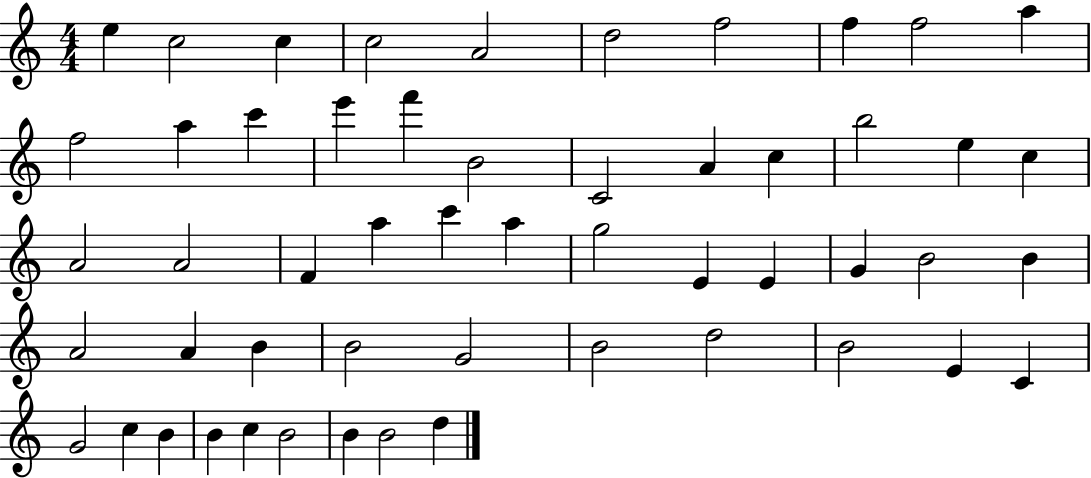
{
  \clef treble
  \numericTimeSignature
  \time 4/4
  \key c \major
  e''4 c''2 c''4 | c''2 a'2 | d''2 f''2 | f''4 f''2 a''4 | \break f''2 a''4 c'''4 | e'''4 f'''4 b'2 | c'2 a'4 c''4 | b''2 e''4 c''4 | \break a'2 a'2 | f'4 a''4 c'''4 a''4 | g''2 e'4 e'4 | g'4 b'2 b'4 | \break a'2 a'4 b'4 | b'2 g'2 | b'2 d''2 | b'2 e'4 c'4 | \break g'2 c''4 b'4 | b'4 c''4 b'2 | b'4 b'2 d''4 | \bar "|."
}